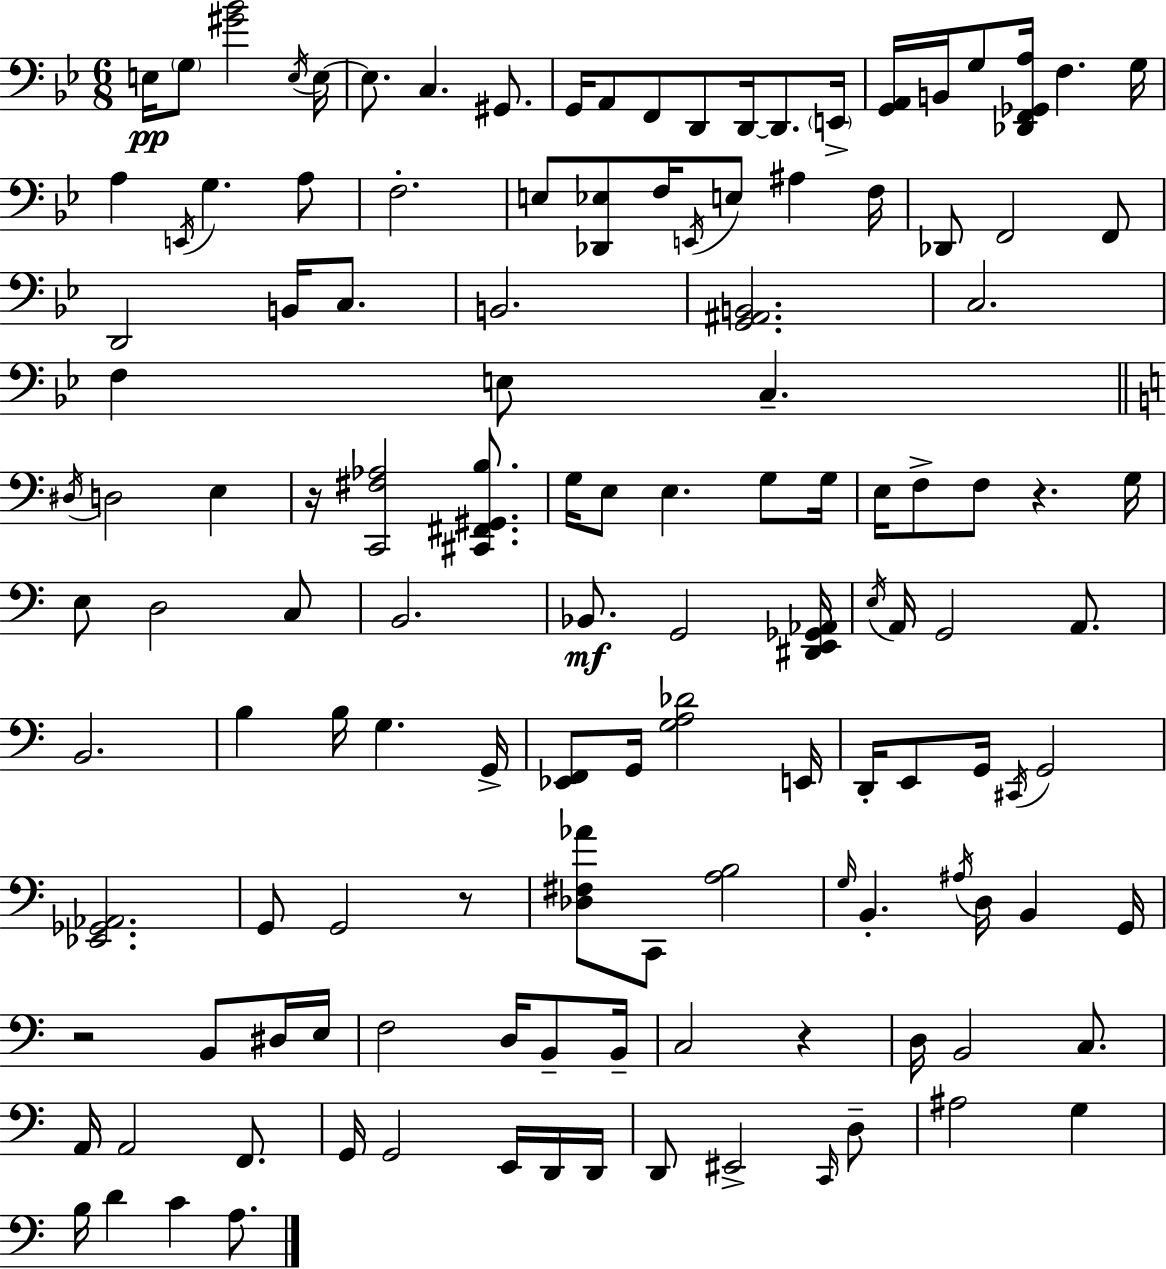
{
  \clef bass
  \numericTimeSignature
  \time 6/8
  \key g \minor
  e16\pp \parenthesize g8 <gis' bes'>2 \acciaccatura { e16 } e16~ | e8. c4. gis,8. | g,16 a,8 f,8 d,8 d,16~ d,8. \parenthesize e,16-> | <g, a,>16 b,16 g8 <des, f, ges, a>16 f4. g16 | \break a4 \acciaccatura { e,16 } g4. a8 | f2.-. | e8 <des, ees>8 f16 \acciaccatura { e,16 } e8 ais4 f16 | des,8 f,2 f,8 | \break d,2 b,16 c8. | b,2. | <g, ais, b,>2. | c2. | \break f4 e8 c4.-- | \bar "||" \break \key c \major \acciaccatura { dis16 } d2 e4 | r16 <c, fis aes>2 <cis, fis, gis, b>8. | g16 e8 e4. g8 g16 | e16 f8-> f8 r4. g16 | \break e8 d2 c8 | b,2. | bes,8.\mf g,2 <dis, e, ges, aes,>16 | \acciaccatura { e16 } a,16 g,2 a,8. | \break b,2. | b4 b16 g4. g,16-> | <ees, f,>8 g,16 <g a des'>2 e,16 | d,16-. e,8 g,16 \acciaccatura { cis,16 } g,2 | \break <ees, ges, aes,>2. | g,8 g,2 r8 | <des fis aes'>8 c,8 <a b>2 | \grace { g16 } b,4.-. \acciaccatura { ais16 } d16 b,4 g,16 | \break r2 b,8 dis16 e16 | f2 d16 b,8-- b,16-- | c2 r4 | d16 b,2 c8. | \break a,16 a,2 f,8. | g,16 g,2 e,16 d,16 d,16 | d,8 eis,2-> \grace { c,16 } d8-- | ais2 g4 | \break b16 d'4 c'4 a8. | \bar "|."
}